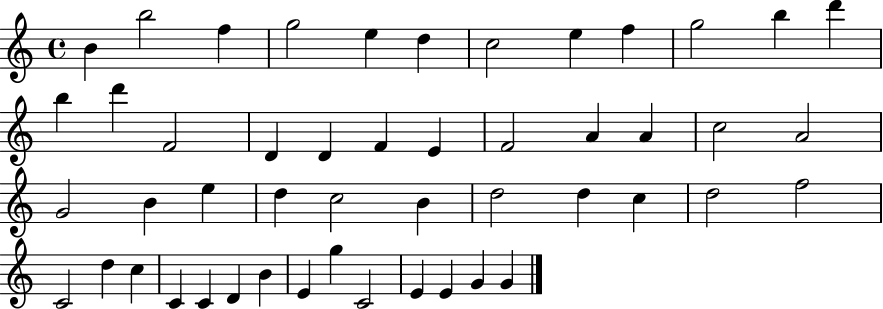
X:1
T:
M:C
L:1/8
K:C
B2 b4 f2 | g4 e2 d2 | c4 e2 f2 | g4 b2 d'2 |
b2 d'2 F4 | D2 D2 F2 E2 | F4 A2 A2 | c4 A4 |
G4 B2 e2 | d2 c4 B2 | d4 d2 c2 | d4 f4 |
C4 d2 c2 | C2 C2 D2 B2 | E2 g2 C4 | E2 E2 G2 G2 |]